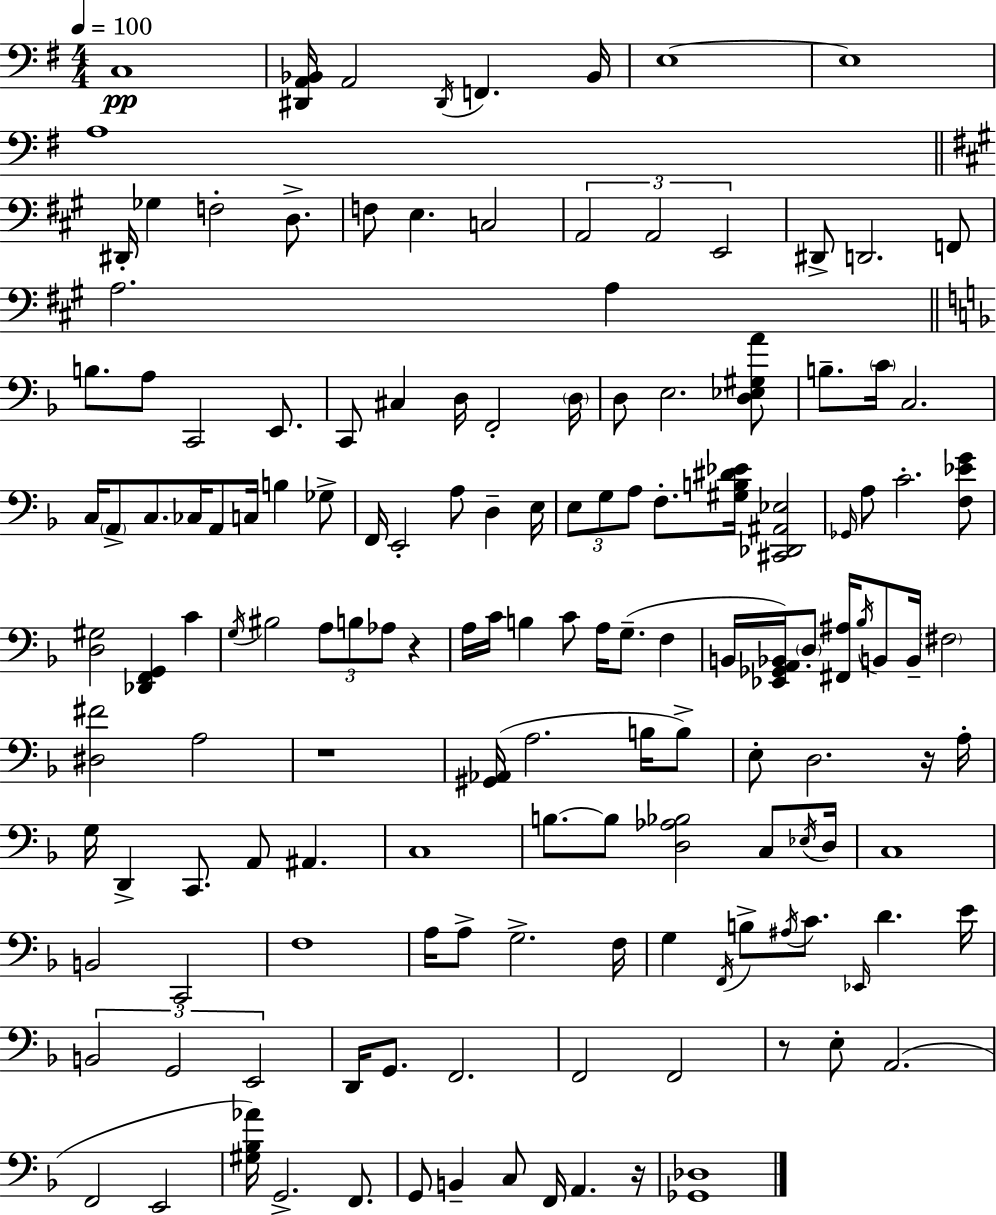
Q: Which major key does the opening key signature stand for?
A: G major